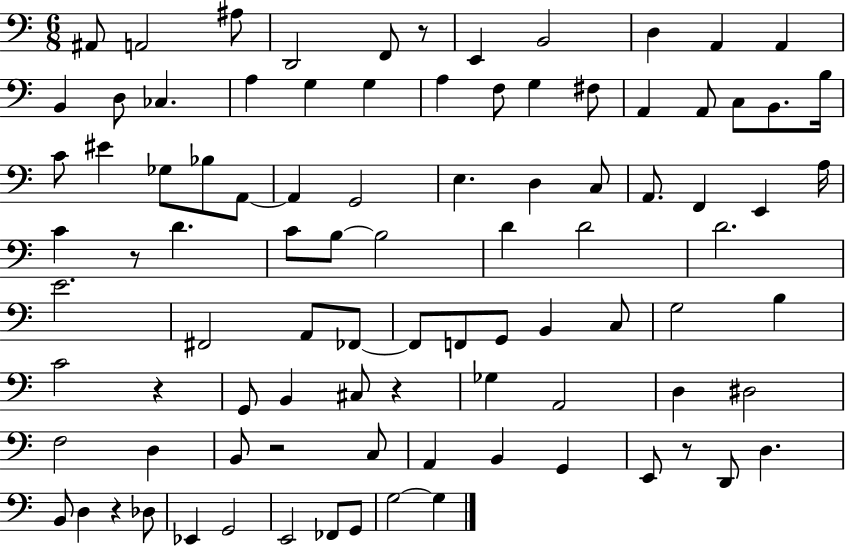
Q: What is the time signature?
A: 6/8